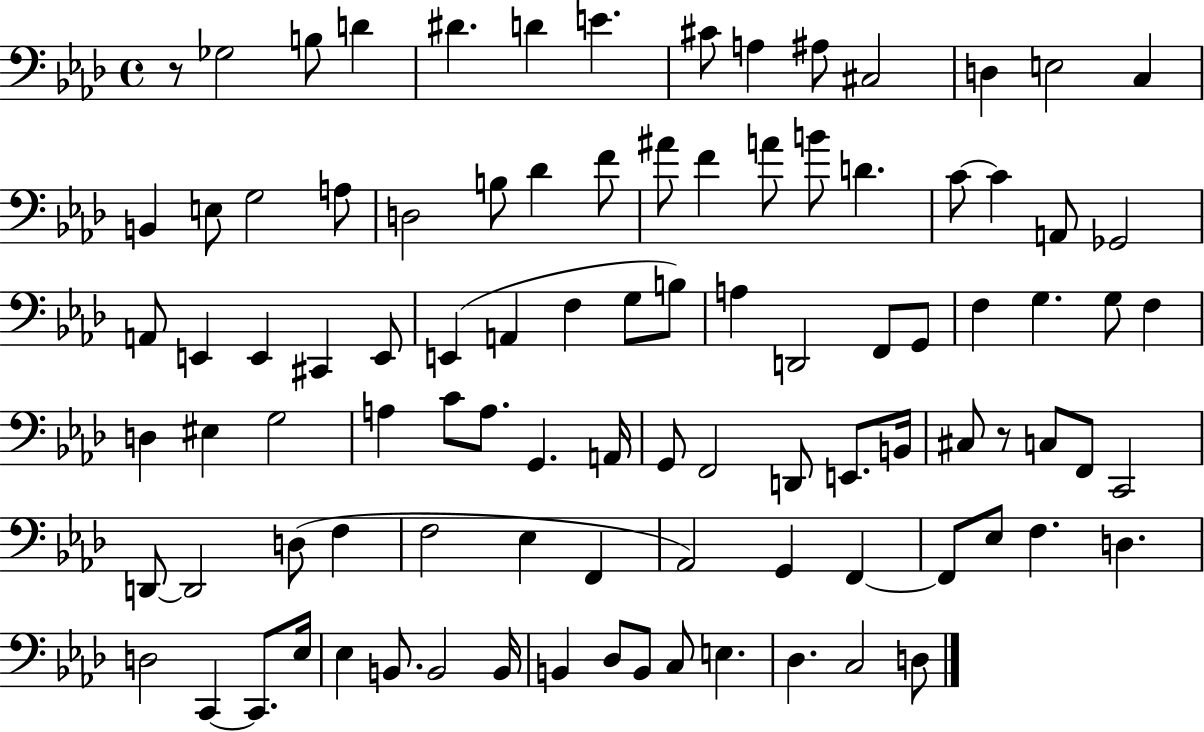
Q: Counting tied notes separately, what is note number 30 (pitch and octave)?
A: Gb2